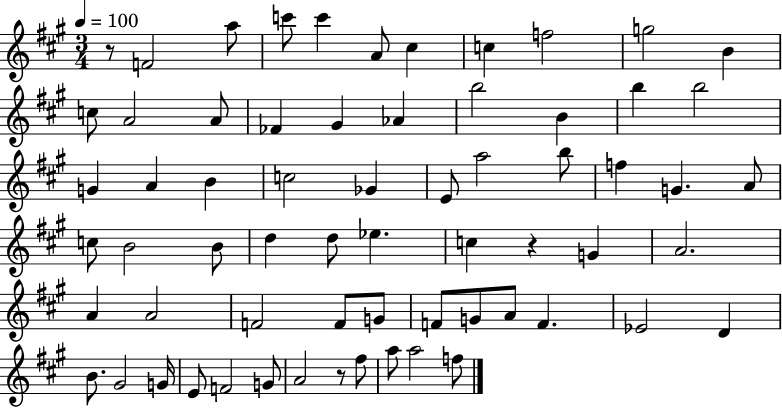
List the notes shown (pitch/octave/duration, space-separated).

R/e F4/h A5/e C6/e C6/q A4/e C#5/q C5/q F5/h G5/h B4/q C5/e A4/h A4/e Fb4/q G#4/q Ab4/q B5/h B4/q B5/q B5/h G4/q A4/q B4/q C5/h Gb4/q E4/e A5/h B5/e F5/q G4/q. A4/e C5/e B4/h B4/e D5/q D5/e Eb5/q. C5/q R/q G4/q A4/h. A4/q A4/h F4/h F4/e G4/e F4/e G4/e A4/e F4/q. Eb4/h D4/q B4/e. G#4/h G4/s E4/e F4/h G4/e A4/h R/e F#5/e A5/e A5/h F5/e